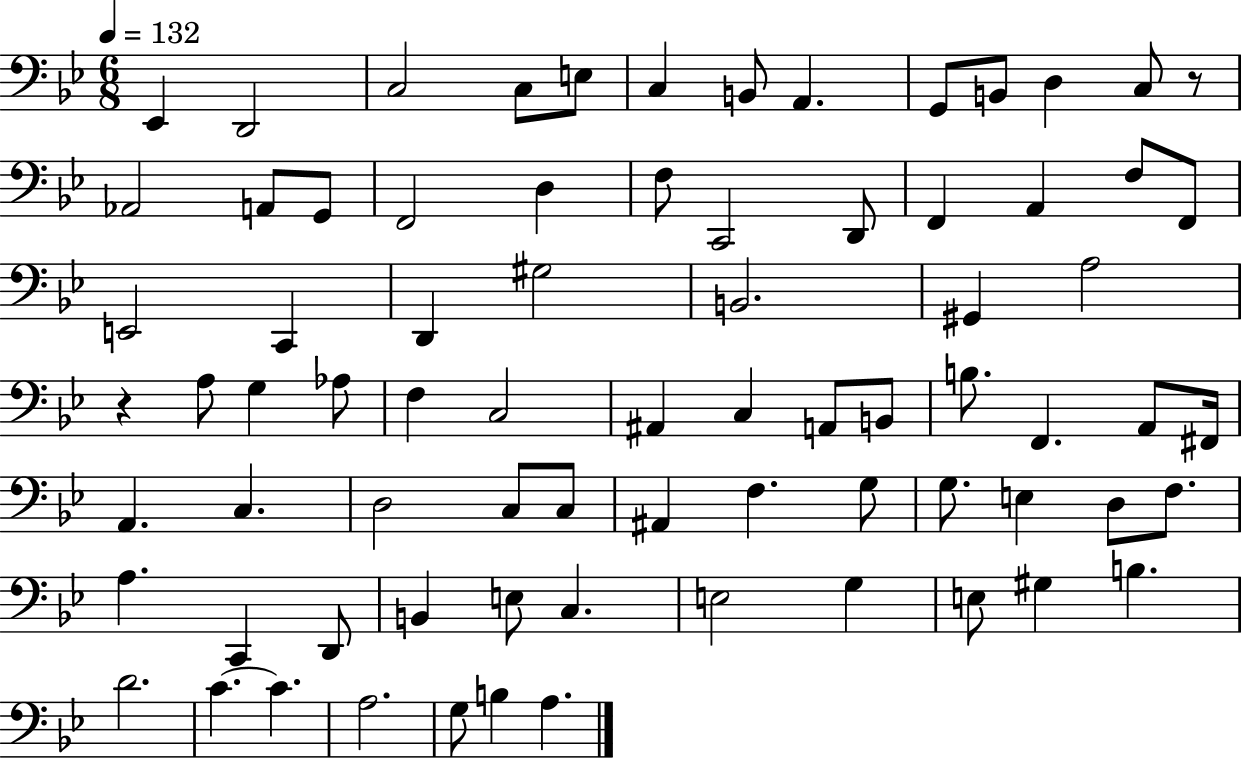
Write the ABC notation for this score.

X:1
T:
M:6/8
L:1/8
Q:1/4=132
K:Bb clef=bass
E,,2 D,,4 | C,4 C, =E, | C,2 =B,, A,,3 | G,, =B,, D,2 C, z |
_A,,4 =A,, G,, | F,,4 D,2 | F, C,,4 D,, | F,,2 A,,2 F, F,, |
=E,,4 C,,2 | D,,2 ^G,4 | =B,,6 | ^G,,2 A,4 |
z2 A, G,2 _A, | F,2 C,4 | ^A,,2 C,2 =A,, =B,, | =B,3/2 F,,3 A,, ^F,,/2 |
A,,3 C,3 | D,4 C, C, | ^A,,2 F,3 G, | G,3/2 =E,2 D, F,3/2 |
A,3 C,,2 D,, | =B,,2 =E, C,3 | =E,4 G,2 | =E, ^G,2 =B,3 |
D6 | C3- C3 | A,6 | G, =B,2 A,3 |]